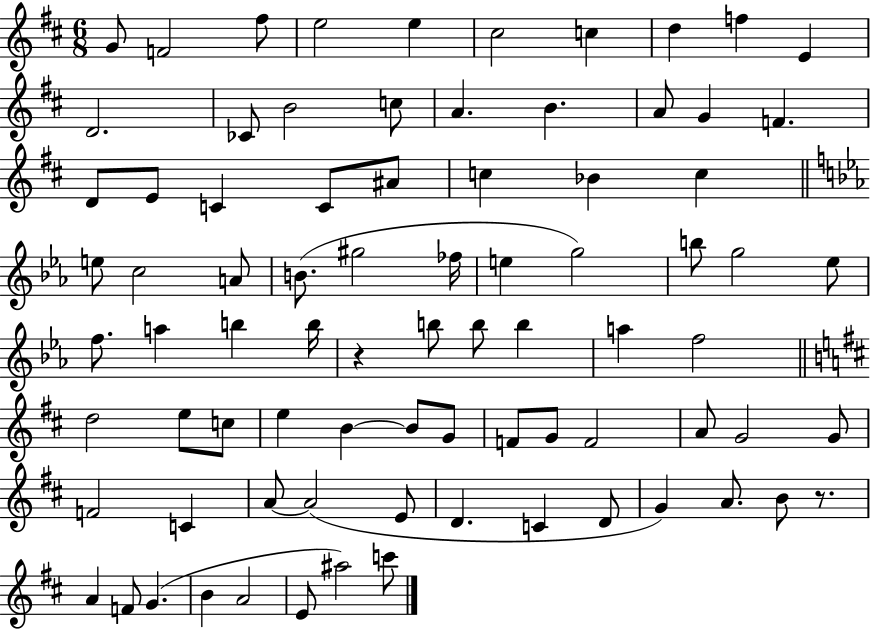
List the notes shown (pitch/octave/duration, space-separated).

G4/e F4/h F#5/e E5/h E5/q C#5/h C5/q D5/q F5/q E4/q D4/h. Cb4/e B4/h C5/e A4/q. B4/q. A4/e G4/q F4/q. D4/e E4/e C4/q C4/e A#4/e C5/q Bb4/q C5/q E5/e C5/h A4/e B4/e. G#5/h Fb5/s E5/q G5/h B5/e G5/h Eb5/e F5/e. A5/q B5/q B5/s R/q B5/e B5/e B5/q A5/q F5/h D5/h E5/e C5/e E5/q B4/q B4/e G4/e F4/e G4/e F4/h A4/e G4/h G4/e F4/h C4/q A4/e A4/h E4/e D4/q. C4/q D4/e G4/q A4/e. B4/e R/e. A4/q F4/e G4/q. B4/q A4/h E4/e A#5/h C6/e